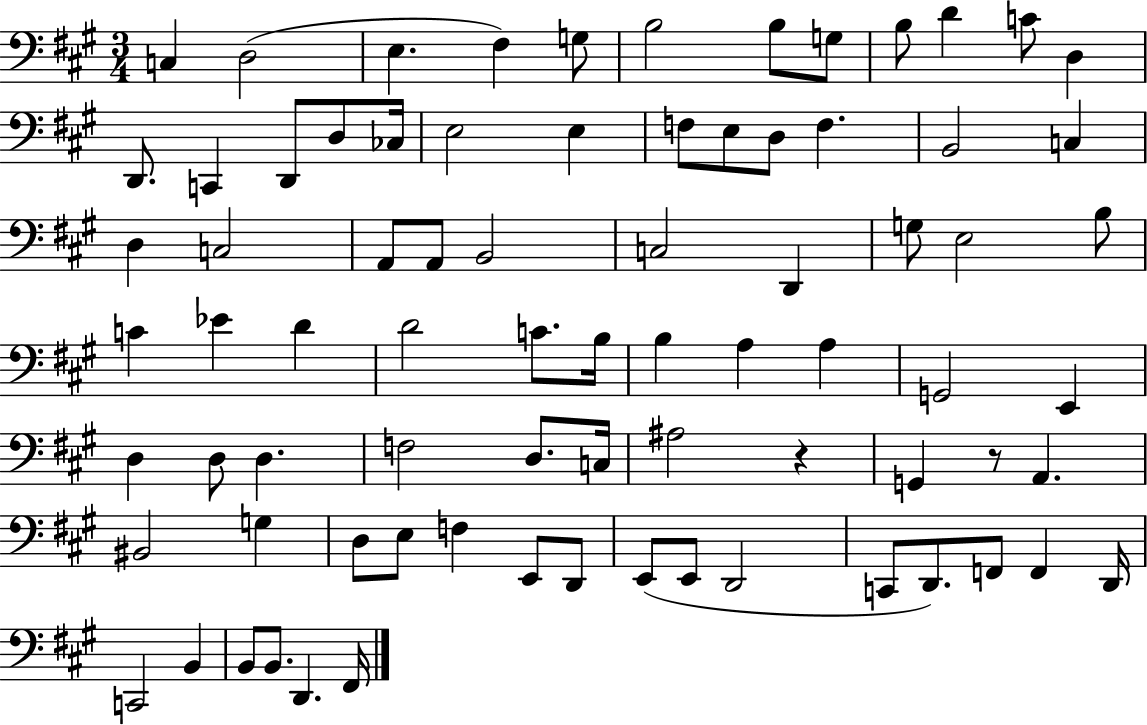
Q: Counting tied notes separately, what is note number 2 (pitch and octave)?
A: D3